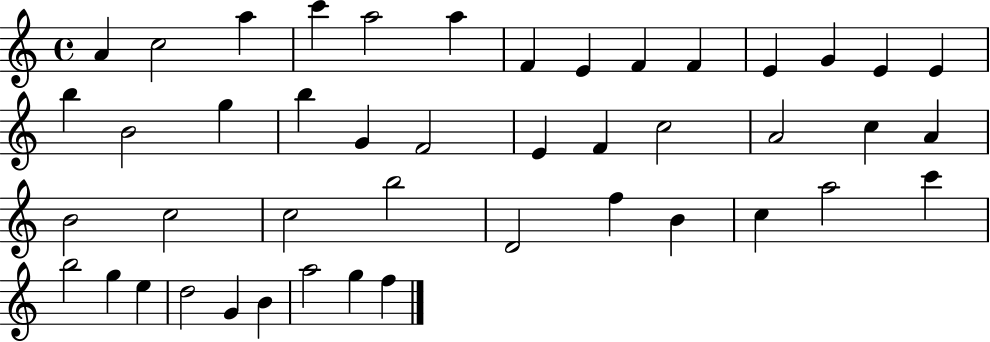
X:1
T:
M:C
L:1/8
K:C
A2 c4 a2 | c'2 a4 a2 | F2 E2 F2 F2 | E2 G2 E2 E2 |
b2 B4 g2 | b2 G2 F4 | E2 F2 c4 | A4 c2 A2 |
B4 c4 | c4 b4 | D4 f2 B2 | c2 a4 c'2 |
b4 g2 e2 | d4 G2 B2 | a4 g2 f2 |]